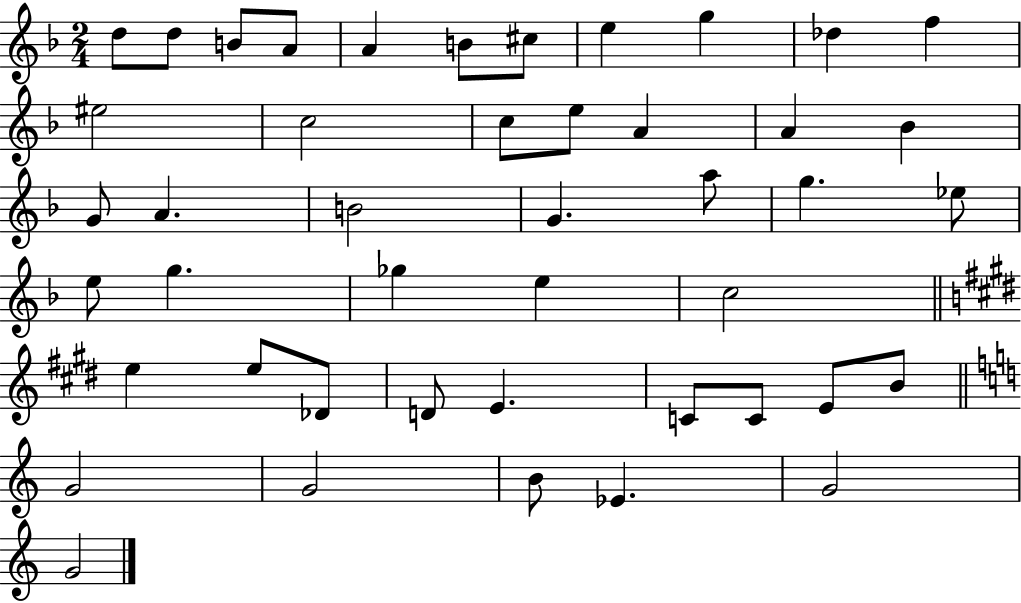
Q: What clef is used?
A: treble